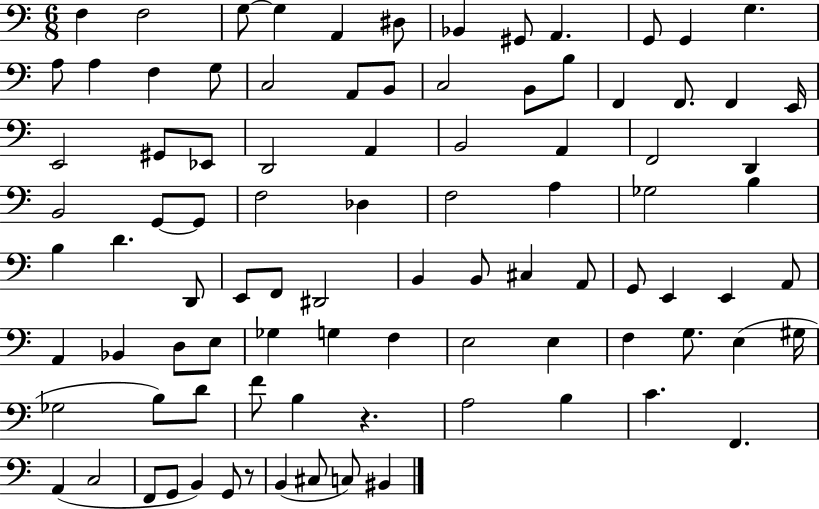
F3/q F3/h G3/e G3/q A2/q D#3/e Bb2/q G#2/e A2/q. G2/e G2/q G3/q. A3/e A3/q F3/q G3/e C3/h A2/e B2/e C3/h B2/e B3/e F2/q F2/e. F2/q E2/s E2/h G#2/e Eb2/e D2/h A2/q B2/h A2/q F2/h D2/q B2/h G2/e G2/e F3/h Db3/q F3/h A3/q Gb3/h B3/q B3/q D4/q. D2/e E2/e F2/e D#2/h B2/q B2/e C#3/q A2/e G2/e E2/q E2/q A2/e A2/q Bb2/q D3/e E3/e Gb3/q G3/q F3/q E3/h E3/q F3/q G3/e. E3/q G#3/s Gb3/h B3/e D4/e F4/e B3/q R/q. A3/h B3/q C4/q. F2/q. A2/q C3/h F2/e G2/e B2/q G2/e R/e B2/q C#3/e C3/e B#2/q